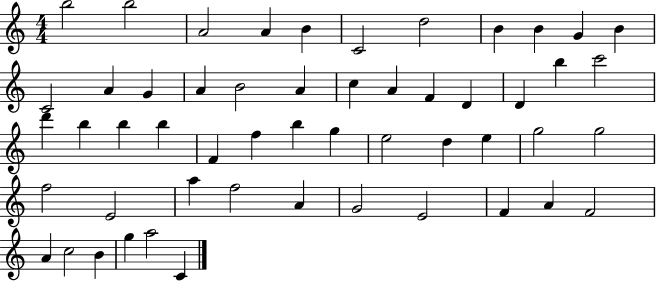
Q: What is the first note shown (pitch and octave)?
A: B5